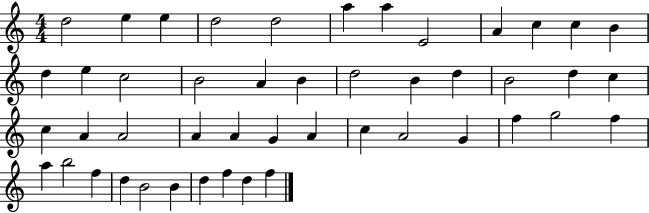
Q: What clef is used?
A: treble